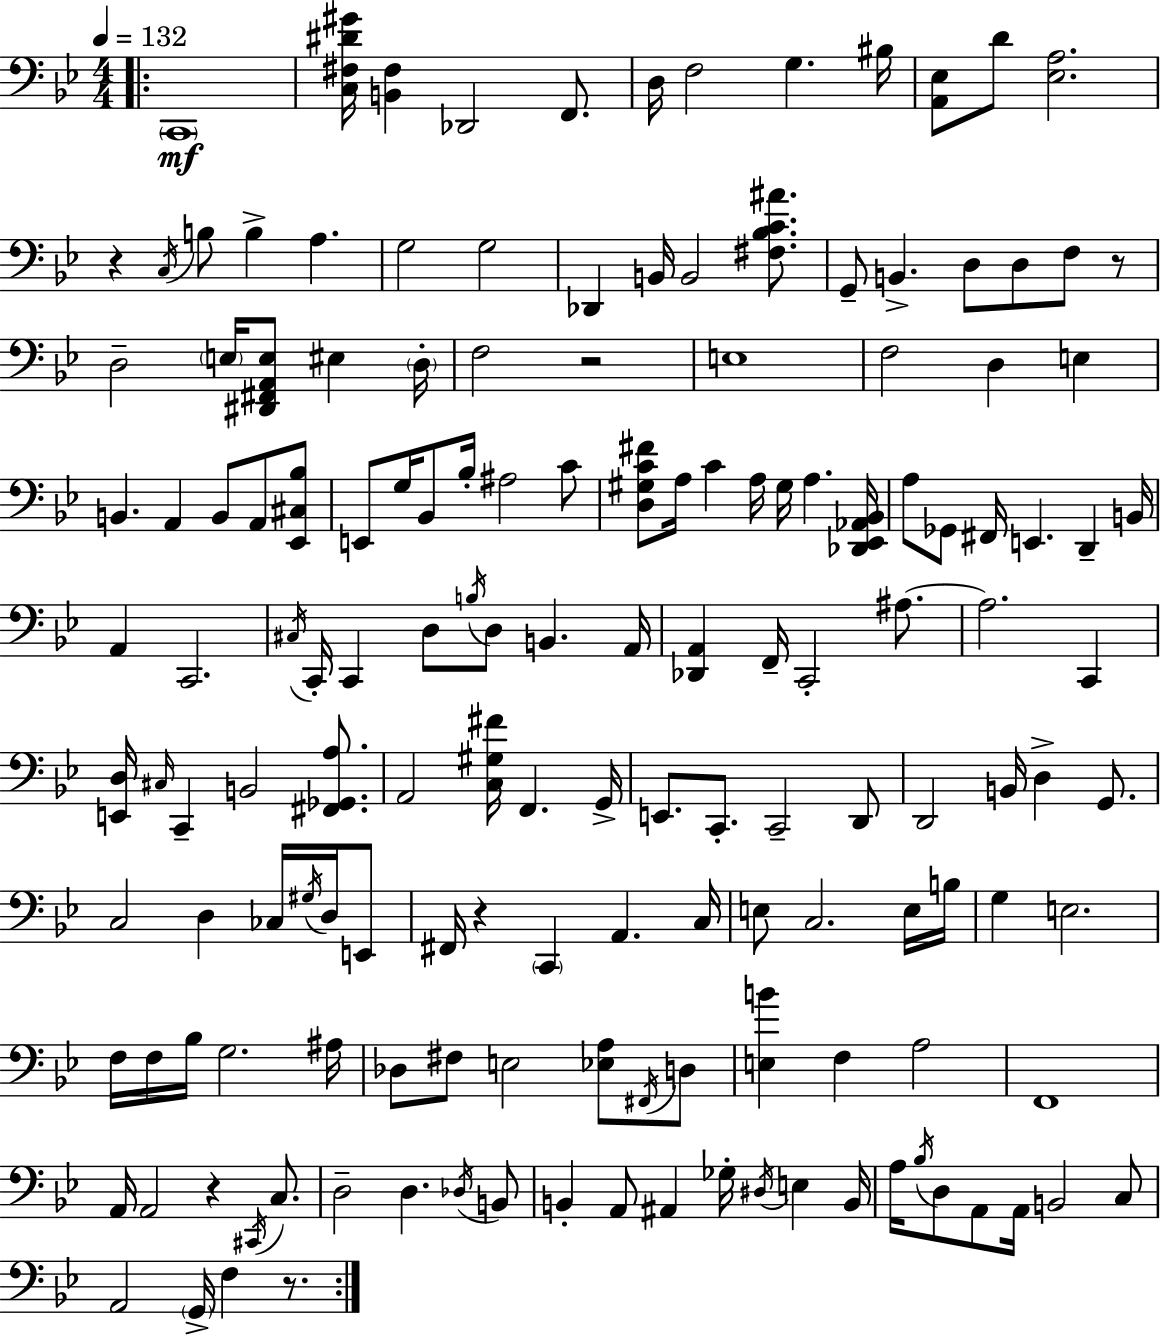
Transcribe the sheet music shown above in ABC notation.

X:1
T:
M:4/4
L:1/8
Q:1/4=132
K:Gm clef=bass
|: !mf!C,,8 | [C,^F,^D^G]/2 [=B,,^F,]2 _D,,4 =F,,3/2 | D,/2 F,4 G,3 ^B,/2 | [A,,E,] D [E,A,]6 |
z2 {/C,/2} =B, !accent!=B,2 A,3 | G,4 G,4 | _D,,2 =B,,/2 =B,,4 [^F,_B,C^A]3/2 | !tenuto!G,, !accent!=B,,3 D, D, F, z |
!tenuto!D,4 =E,/2 [^D,,^F,,A,,=E,] ^E,2 .=D,/2 | F,4 z4 | =E,8 | F,4 D,2 =E,2 |
=B,,3 A,,2 =B,, A,, [E,,^C,_B,] | =E,, G,/2 B,, .B,/2 ^A,4 C | [D,^G,C^F] A,/2 C2 A,/2 ^G,/2 A,3 [_D,,E,,_A,,B,,]/2 | A, _G,, ^F,,/2 =E,,3 !tenuto!D,,2 =B,,/2 |
A,,2 C,,6 | {/^C,/2} .=C,,/2 =C,,2 D, {/=B,/2} D, =B,,3 A,,/2 | [_D,,A,,]2 !tenuto!F,,/2 .C,,4 ^A,3/2- | ^A,6 C,,2 |
[=E,,D,]/2 {^C,/2} !tenuto!=C,,2 =B,,4 [^F,,_G,,A,]3/2 | A,,4 [C,^G,^F]/2 =F,,3 !accent!=G,,/2 | =E,,3/2 .C,,3/2 !tenuto!C,,4 D,, | D,,4 =B,,/2 !accent!D,2 G,,3/2 |
C,4 D,2 _C,/2 {/^G,/2} D,/2 =E,, | ^F,,/2 z2 C,,2 A,,3 C,/2 | =E, C,6 =E,/2 =B,/2 | G,2 =E,6 |
F,/2 F,/2 B,/2 G,6 ^A,/2 | _D, ^F, =E,4 [_E,A,] {/^F,,/2} =D, | [=E,=B]2 F,2 A,4 | F,,8 |
A,,/2 A,,4 z2 {/^C,,/2} =C,3/2 | !tenuto!D,4 D,3 {/_D,/2} =B,, | .=B,,2 A,, ^A,,2 ._G,/2 {/^D,/2} =E,2 =B,,/2 | A,/2 {/B,/2} D, A,, A,,/2 =B,,4 C, |
A,,4 !accent!G,,/2 F,2 z3/2 :|